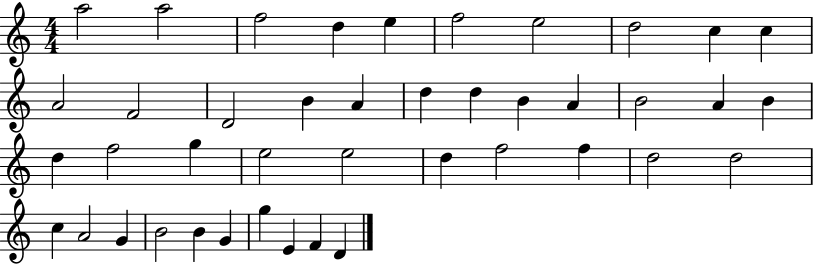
{
  \clef treble
  \numericTimeSignature
  \time 4/4
  \key c \major
  a''2 a''2 | f''2 d''4 e''4 | f''2 e''2 | d''2 c''4 c''4 | \break a'2 f'2 | d'2 b'4 a'4 | d''4 d''4 b'4 a'4 | b'2 a'4 b'4 | \break d''4 f''2 g''4 | e''2 e''2 | d''4 f''2 f''4 | d''2 d''2 | \break c''4 a'2 g'4 | b'2 b'4 g'4 | g''4 e'4 f'4 d'4 | \bar "|."
}